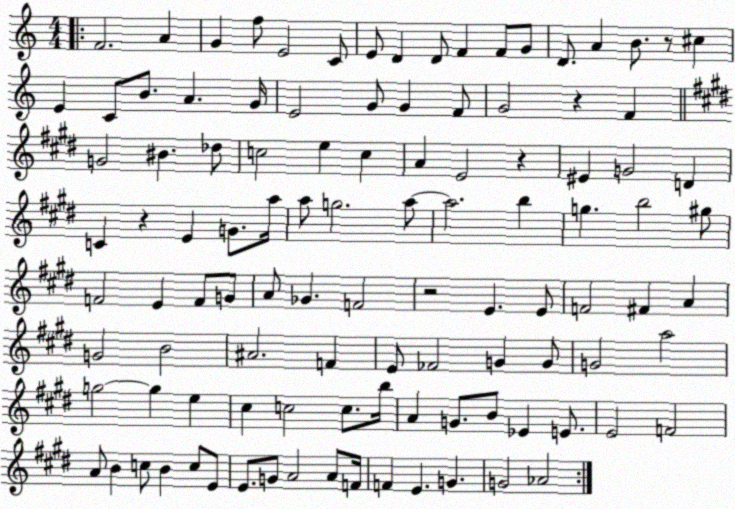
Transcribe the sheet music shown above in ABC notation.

X:1
T:
M:4/4
L:1/8
K:C
|: F6 A2 | G2 f E4 C | E D2 D F2 F G | D3/2 A2 B3/2 z ^c2 |
E2 C B3/2 A3 G/2 | E4 G G2 F | G4 z2 F2 ||
K:E
=G4 ^B3 _d | =c4 e2 =c2 | A2 E4 z2 | ^E2 =G4 =D2 |
=C2 z2 E2 =G3/2 a/2 | a =g6 a- | a6 b2 | =g3 b4 ^g |
=F4 E2 =F =G | A _G3 =F4 | z4 E3 E | =F4 ^F2 A2 |
=G4 B4 | ^A6 =F2 | E _F4 =G2 =G | =G4 a4 |
=g4- =g2 e2 | c2 =c4 =c3/2 b/2 | A2 =G3/2 B _E2 =E3/2 | E4 =F4 |
A B2 =c B2 =c E | E3/2 =G A4 A =F/2 | =F2 E3 =G3 | =G4 _A4 :|